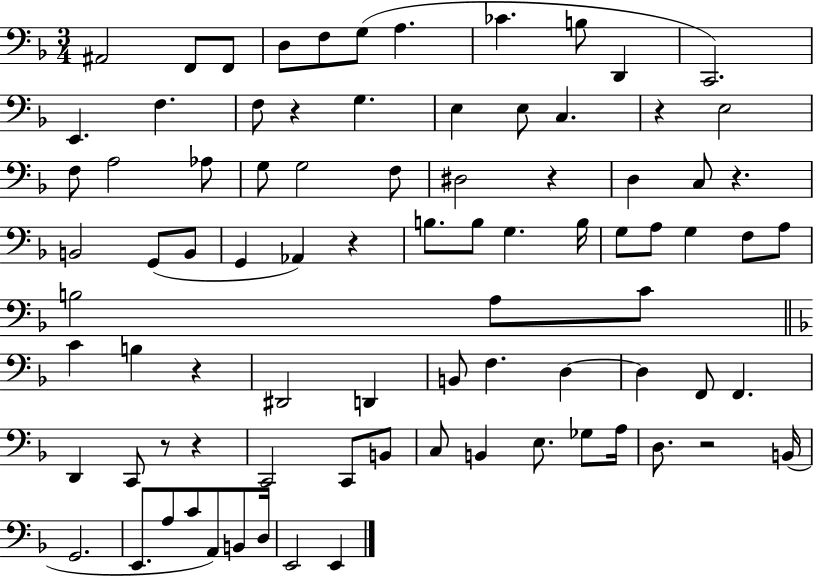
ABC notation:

X:1
T:
M:3/4
L:1/8
K:F clef=bass
^A,,4 F,, F,, | D, F, (G, A,3 | _C3 =B, D,,2 | C,,6) |
E,,3 F,3 | F, z2 G,3 | E,2 E, C,3 | z2 E,4 |
F, A,4 _A, | G, G,4 F, | ^D,4 z2 | D,2 C, z3 |
=B,,4 (G,, =B,, | G,,2 _A,,2) z2 | =B,3/2 =B, G,3 =B,/2 | G, A, G,2 F, A, |
=B,4 A, C ||
K:Dm clef=bass
C2 =B,2 z2 | ^D,,4 =D,,2 | =B,, F,3 D,2- | D,2 F,, F,,3 |
D,,2 C,, z z2 | C,,4 C,, =B,, | C, =B,,2 E,3/2 _G, A,/2 | D,3/2 z4 (=B,,/2 |
G,,6 | E,,3/2 A, C A,,) =B,, D,/2 | E,,4 E,,2 |]